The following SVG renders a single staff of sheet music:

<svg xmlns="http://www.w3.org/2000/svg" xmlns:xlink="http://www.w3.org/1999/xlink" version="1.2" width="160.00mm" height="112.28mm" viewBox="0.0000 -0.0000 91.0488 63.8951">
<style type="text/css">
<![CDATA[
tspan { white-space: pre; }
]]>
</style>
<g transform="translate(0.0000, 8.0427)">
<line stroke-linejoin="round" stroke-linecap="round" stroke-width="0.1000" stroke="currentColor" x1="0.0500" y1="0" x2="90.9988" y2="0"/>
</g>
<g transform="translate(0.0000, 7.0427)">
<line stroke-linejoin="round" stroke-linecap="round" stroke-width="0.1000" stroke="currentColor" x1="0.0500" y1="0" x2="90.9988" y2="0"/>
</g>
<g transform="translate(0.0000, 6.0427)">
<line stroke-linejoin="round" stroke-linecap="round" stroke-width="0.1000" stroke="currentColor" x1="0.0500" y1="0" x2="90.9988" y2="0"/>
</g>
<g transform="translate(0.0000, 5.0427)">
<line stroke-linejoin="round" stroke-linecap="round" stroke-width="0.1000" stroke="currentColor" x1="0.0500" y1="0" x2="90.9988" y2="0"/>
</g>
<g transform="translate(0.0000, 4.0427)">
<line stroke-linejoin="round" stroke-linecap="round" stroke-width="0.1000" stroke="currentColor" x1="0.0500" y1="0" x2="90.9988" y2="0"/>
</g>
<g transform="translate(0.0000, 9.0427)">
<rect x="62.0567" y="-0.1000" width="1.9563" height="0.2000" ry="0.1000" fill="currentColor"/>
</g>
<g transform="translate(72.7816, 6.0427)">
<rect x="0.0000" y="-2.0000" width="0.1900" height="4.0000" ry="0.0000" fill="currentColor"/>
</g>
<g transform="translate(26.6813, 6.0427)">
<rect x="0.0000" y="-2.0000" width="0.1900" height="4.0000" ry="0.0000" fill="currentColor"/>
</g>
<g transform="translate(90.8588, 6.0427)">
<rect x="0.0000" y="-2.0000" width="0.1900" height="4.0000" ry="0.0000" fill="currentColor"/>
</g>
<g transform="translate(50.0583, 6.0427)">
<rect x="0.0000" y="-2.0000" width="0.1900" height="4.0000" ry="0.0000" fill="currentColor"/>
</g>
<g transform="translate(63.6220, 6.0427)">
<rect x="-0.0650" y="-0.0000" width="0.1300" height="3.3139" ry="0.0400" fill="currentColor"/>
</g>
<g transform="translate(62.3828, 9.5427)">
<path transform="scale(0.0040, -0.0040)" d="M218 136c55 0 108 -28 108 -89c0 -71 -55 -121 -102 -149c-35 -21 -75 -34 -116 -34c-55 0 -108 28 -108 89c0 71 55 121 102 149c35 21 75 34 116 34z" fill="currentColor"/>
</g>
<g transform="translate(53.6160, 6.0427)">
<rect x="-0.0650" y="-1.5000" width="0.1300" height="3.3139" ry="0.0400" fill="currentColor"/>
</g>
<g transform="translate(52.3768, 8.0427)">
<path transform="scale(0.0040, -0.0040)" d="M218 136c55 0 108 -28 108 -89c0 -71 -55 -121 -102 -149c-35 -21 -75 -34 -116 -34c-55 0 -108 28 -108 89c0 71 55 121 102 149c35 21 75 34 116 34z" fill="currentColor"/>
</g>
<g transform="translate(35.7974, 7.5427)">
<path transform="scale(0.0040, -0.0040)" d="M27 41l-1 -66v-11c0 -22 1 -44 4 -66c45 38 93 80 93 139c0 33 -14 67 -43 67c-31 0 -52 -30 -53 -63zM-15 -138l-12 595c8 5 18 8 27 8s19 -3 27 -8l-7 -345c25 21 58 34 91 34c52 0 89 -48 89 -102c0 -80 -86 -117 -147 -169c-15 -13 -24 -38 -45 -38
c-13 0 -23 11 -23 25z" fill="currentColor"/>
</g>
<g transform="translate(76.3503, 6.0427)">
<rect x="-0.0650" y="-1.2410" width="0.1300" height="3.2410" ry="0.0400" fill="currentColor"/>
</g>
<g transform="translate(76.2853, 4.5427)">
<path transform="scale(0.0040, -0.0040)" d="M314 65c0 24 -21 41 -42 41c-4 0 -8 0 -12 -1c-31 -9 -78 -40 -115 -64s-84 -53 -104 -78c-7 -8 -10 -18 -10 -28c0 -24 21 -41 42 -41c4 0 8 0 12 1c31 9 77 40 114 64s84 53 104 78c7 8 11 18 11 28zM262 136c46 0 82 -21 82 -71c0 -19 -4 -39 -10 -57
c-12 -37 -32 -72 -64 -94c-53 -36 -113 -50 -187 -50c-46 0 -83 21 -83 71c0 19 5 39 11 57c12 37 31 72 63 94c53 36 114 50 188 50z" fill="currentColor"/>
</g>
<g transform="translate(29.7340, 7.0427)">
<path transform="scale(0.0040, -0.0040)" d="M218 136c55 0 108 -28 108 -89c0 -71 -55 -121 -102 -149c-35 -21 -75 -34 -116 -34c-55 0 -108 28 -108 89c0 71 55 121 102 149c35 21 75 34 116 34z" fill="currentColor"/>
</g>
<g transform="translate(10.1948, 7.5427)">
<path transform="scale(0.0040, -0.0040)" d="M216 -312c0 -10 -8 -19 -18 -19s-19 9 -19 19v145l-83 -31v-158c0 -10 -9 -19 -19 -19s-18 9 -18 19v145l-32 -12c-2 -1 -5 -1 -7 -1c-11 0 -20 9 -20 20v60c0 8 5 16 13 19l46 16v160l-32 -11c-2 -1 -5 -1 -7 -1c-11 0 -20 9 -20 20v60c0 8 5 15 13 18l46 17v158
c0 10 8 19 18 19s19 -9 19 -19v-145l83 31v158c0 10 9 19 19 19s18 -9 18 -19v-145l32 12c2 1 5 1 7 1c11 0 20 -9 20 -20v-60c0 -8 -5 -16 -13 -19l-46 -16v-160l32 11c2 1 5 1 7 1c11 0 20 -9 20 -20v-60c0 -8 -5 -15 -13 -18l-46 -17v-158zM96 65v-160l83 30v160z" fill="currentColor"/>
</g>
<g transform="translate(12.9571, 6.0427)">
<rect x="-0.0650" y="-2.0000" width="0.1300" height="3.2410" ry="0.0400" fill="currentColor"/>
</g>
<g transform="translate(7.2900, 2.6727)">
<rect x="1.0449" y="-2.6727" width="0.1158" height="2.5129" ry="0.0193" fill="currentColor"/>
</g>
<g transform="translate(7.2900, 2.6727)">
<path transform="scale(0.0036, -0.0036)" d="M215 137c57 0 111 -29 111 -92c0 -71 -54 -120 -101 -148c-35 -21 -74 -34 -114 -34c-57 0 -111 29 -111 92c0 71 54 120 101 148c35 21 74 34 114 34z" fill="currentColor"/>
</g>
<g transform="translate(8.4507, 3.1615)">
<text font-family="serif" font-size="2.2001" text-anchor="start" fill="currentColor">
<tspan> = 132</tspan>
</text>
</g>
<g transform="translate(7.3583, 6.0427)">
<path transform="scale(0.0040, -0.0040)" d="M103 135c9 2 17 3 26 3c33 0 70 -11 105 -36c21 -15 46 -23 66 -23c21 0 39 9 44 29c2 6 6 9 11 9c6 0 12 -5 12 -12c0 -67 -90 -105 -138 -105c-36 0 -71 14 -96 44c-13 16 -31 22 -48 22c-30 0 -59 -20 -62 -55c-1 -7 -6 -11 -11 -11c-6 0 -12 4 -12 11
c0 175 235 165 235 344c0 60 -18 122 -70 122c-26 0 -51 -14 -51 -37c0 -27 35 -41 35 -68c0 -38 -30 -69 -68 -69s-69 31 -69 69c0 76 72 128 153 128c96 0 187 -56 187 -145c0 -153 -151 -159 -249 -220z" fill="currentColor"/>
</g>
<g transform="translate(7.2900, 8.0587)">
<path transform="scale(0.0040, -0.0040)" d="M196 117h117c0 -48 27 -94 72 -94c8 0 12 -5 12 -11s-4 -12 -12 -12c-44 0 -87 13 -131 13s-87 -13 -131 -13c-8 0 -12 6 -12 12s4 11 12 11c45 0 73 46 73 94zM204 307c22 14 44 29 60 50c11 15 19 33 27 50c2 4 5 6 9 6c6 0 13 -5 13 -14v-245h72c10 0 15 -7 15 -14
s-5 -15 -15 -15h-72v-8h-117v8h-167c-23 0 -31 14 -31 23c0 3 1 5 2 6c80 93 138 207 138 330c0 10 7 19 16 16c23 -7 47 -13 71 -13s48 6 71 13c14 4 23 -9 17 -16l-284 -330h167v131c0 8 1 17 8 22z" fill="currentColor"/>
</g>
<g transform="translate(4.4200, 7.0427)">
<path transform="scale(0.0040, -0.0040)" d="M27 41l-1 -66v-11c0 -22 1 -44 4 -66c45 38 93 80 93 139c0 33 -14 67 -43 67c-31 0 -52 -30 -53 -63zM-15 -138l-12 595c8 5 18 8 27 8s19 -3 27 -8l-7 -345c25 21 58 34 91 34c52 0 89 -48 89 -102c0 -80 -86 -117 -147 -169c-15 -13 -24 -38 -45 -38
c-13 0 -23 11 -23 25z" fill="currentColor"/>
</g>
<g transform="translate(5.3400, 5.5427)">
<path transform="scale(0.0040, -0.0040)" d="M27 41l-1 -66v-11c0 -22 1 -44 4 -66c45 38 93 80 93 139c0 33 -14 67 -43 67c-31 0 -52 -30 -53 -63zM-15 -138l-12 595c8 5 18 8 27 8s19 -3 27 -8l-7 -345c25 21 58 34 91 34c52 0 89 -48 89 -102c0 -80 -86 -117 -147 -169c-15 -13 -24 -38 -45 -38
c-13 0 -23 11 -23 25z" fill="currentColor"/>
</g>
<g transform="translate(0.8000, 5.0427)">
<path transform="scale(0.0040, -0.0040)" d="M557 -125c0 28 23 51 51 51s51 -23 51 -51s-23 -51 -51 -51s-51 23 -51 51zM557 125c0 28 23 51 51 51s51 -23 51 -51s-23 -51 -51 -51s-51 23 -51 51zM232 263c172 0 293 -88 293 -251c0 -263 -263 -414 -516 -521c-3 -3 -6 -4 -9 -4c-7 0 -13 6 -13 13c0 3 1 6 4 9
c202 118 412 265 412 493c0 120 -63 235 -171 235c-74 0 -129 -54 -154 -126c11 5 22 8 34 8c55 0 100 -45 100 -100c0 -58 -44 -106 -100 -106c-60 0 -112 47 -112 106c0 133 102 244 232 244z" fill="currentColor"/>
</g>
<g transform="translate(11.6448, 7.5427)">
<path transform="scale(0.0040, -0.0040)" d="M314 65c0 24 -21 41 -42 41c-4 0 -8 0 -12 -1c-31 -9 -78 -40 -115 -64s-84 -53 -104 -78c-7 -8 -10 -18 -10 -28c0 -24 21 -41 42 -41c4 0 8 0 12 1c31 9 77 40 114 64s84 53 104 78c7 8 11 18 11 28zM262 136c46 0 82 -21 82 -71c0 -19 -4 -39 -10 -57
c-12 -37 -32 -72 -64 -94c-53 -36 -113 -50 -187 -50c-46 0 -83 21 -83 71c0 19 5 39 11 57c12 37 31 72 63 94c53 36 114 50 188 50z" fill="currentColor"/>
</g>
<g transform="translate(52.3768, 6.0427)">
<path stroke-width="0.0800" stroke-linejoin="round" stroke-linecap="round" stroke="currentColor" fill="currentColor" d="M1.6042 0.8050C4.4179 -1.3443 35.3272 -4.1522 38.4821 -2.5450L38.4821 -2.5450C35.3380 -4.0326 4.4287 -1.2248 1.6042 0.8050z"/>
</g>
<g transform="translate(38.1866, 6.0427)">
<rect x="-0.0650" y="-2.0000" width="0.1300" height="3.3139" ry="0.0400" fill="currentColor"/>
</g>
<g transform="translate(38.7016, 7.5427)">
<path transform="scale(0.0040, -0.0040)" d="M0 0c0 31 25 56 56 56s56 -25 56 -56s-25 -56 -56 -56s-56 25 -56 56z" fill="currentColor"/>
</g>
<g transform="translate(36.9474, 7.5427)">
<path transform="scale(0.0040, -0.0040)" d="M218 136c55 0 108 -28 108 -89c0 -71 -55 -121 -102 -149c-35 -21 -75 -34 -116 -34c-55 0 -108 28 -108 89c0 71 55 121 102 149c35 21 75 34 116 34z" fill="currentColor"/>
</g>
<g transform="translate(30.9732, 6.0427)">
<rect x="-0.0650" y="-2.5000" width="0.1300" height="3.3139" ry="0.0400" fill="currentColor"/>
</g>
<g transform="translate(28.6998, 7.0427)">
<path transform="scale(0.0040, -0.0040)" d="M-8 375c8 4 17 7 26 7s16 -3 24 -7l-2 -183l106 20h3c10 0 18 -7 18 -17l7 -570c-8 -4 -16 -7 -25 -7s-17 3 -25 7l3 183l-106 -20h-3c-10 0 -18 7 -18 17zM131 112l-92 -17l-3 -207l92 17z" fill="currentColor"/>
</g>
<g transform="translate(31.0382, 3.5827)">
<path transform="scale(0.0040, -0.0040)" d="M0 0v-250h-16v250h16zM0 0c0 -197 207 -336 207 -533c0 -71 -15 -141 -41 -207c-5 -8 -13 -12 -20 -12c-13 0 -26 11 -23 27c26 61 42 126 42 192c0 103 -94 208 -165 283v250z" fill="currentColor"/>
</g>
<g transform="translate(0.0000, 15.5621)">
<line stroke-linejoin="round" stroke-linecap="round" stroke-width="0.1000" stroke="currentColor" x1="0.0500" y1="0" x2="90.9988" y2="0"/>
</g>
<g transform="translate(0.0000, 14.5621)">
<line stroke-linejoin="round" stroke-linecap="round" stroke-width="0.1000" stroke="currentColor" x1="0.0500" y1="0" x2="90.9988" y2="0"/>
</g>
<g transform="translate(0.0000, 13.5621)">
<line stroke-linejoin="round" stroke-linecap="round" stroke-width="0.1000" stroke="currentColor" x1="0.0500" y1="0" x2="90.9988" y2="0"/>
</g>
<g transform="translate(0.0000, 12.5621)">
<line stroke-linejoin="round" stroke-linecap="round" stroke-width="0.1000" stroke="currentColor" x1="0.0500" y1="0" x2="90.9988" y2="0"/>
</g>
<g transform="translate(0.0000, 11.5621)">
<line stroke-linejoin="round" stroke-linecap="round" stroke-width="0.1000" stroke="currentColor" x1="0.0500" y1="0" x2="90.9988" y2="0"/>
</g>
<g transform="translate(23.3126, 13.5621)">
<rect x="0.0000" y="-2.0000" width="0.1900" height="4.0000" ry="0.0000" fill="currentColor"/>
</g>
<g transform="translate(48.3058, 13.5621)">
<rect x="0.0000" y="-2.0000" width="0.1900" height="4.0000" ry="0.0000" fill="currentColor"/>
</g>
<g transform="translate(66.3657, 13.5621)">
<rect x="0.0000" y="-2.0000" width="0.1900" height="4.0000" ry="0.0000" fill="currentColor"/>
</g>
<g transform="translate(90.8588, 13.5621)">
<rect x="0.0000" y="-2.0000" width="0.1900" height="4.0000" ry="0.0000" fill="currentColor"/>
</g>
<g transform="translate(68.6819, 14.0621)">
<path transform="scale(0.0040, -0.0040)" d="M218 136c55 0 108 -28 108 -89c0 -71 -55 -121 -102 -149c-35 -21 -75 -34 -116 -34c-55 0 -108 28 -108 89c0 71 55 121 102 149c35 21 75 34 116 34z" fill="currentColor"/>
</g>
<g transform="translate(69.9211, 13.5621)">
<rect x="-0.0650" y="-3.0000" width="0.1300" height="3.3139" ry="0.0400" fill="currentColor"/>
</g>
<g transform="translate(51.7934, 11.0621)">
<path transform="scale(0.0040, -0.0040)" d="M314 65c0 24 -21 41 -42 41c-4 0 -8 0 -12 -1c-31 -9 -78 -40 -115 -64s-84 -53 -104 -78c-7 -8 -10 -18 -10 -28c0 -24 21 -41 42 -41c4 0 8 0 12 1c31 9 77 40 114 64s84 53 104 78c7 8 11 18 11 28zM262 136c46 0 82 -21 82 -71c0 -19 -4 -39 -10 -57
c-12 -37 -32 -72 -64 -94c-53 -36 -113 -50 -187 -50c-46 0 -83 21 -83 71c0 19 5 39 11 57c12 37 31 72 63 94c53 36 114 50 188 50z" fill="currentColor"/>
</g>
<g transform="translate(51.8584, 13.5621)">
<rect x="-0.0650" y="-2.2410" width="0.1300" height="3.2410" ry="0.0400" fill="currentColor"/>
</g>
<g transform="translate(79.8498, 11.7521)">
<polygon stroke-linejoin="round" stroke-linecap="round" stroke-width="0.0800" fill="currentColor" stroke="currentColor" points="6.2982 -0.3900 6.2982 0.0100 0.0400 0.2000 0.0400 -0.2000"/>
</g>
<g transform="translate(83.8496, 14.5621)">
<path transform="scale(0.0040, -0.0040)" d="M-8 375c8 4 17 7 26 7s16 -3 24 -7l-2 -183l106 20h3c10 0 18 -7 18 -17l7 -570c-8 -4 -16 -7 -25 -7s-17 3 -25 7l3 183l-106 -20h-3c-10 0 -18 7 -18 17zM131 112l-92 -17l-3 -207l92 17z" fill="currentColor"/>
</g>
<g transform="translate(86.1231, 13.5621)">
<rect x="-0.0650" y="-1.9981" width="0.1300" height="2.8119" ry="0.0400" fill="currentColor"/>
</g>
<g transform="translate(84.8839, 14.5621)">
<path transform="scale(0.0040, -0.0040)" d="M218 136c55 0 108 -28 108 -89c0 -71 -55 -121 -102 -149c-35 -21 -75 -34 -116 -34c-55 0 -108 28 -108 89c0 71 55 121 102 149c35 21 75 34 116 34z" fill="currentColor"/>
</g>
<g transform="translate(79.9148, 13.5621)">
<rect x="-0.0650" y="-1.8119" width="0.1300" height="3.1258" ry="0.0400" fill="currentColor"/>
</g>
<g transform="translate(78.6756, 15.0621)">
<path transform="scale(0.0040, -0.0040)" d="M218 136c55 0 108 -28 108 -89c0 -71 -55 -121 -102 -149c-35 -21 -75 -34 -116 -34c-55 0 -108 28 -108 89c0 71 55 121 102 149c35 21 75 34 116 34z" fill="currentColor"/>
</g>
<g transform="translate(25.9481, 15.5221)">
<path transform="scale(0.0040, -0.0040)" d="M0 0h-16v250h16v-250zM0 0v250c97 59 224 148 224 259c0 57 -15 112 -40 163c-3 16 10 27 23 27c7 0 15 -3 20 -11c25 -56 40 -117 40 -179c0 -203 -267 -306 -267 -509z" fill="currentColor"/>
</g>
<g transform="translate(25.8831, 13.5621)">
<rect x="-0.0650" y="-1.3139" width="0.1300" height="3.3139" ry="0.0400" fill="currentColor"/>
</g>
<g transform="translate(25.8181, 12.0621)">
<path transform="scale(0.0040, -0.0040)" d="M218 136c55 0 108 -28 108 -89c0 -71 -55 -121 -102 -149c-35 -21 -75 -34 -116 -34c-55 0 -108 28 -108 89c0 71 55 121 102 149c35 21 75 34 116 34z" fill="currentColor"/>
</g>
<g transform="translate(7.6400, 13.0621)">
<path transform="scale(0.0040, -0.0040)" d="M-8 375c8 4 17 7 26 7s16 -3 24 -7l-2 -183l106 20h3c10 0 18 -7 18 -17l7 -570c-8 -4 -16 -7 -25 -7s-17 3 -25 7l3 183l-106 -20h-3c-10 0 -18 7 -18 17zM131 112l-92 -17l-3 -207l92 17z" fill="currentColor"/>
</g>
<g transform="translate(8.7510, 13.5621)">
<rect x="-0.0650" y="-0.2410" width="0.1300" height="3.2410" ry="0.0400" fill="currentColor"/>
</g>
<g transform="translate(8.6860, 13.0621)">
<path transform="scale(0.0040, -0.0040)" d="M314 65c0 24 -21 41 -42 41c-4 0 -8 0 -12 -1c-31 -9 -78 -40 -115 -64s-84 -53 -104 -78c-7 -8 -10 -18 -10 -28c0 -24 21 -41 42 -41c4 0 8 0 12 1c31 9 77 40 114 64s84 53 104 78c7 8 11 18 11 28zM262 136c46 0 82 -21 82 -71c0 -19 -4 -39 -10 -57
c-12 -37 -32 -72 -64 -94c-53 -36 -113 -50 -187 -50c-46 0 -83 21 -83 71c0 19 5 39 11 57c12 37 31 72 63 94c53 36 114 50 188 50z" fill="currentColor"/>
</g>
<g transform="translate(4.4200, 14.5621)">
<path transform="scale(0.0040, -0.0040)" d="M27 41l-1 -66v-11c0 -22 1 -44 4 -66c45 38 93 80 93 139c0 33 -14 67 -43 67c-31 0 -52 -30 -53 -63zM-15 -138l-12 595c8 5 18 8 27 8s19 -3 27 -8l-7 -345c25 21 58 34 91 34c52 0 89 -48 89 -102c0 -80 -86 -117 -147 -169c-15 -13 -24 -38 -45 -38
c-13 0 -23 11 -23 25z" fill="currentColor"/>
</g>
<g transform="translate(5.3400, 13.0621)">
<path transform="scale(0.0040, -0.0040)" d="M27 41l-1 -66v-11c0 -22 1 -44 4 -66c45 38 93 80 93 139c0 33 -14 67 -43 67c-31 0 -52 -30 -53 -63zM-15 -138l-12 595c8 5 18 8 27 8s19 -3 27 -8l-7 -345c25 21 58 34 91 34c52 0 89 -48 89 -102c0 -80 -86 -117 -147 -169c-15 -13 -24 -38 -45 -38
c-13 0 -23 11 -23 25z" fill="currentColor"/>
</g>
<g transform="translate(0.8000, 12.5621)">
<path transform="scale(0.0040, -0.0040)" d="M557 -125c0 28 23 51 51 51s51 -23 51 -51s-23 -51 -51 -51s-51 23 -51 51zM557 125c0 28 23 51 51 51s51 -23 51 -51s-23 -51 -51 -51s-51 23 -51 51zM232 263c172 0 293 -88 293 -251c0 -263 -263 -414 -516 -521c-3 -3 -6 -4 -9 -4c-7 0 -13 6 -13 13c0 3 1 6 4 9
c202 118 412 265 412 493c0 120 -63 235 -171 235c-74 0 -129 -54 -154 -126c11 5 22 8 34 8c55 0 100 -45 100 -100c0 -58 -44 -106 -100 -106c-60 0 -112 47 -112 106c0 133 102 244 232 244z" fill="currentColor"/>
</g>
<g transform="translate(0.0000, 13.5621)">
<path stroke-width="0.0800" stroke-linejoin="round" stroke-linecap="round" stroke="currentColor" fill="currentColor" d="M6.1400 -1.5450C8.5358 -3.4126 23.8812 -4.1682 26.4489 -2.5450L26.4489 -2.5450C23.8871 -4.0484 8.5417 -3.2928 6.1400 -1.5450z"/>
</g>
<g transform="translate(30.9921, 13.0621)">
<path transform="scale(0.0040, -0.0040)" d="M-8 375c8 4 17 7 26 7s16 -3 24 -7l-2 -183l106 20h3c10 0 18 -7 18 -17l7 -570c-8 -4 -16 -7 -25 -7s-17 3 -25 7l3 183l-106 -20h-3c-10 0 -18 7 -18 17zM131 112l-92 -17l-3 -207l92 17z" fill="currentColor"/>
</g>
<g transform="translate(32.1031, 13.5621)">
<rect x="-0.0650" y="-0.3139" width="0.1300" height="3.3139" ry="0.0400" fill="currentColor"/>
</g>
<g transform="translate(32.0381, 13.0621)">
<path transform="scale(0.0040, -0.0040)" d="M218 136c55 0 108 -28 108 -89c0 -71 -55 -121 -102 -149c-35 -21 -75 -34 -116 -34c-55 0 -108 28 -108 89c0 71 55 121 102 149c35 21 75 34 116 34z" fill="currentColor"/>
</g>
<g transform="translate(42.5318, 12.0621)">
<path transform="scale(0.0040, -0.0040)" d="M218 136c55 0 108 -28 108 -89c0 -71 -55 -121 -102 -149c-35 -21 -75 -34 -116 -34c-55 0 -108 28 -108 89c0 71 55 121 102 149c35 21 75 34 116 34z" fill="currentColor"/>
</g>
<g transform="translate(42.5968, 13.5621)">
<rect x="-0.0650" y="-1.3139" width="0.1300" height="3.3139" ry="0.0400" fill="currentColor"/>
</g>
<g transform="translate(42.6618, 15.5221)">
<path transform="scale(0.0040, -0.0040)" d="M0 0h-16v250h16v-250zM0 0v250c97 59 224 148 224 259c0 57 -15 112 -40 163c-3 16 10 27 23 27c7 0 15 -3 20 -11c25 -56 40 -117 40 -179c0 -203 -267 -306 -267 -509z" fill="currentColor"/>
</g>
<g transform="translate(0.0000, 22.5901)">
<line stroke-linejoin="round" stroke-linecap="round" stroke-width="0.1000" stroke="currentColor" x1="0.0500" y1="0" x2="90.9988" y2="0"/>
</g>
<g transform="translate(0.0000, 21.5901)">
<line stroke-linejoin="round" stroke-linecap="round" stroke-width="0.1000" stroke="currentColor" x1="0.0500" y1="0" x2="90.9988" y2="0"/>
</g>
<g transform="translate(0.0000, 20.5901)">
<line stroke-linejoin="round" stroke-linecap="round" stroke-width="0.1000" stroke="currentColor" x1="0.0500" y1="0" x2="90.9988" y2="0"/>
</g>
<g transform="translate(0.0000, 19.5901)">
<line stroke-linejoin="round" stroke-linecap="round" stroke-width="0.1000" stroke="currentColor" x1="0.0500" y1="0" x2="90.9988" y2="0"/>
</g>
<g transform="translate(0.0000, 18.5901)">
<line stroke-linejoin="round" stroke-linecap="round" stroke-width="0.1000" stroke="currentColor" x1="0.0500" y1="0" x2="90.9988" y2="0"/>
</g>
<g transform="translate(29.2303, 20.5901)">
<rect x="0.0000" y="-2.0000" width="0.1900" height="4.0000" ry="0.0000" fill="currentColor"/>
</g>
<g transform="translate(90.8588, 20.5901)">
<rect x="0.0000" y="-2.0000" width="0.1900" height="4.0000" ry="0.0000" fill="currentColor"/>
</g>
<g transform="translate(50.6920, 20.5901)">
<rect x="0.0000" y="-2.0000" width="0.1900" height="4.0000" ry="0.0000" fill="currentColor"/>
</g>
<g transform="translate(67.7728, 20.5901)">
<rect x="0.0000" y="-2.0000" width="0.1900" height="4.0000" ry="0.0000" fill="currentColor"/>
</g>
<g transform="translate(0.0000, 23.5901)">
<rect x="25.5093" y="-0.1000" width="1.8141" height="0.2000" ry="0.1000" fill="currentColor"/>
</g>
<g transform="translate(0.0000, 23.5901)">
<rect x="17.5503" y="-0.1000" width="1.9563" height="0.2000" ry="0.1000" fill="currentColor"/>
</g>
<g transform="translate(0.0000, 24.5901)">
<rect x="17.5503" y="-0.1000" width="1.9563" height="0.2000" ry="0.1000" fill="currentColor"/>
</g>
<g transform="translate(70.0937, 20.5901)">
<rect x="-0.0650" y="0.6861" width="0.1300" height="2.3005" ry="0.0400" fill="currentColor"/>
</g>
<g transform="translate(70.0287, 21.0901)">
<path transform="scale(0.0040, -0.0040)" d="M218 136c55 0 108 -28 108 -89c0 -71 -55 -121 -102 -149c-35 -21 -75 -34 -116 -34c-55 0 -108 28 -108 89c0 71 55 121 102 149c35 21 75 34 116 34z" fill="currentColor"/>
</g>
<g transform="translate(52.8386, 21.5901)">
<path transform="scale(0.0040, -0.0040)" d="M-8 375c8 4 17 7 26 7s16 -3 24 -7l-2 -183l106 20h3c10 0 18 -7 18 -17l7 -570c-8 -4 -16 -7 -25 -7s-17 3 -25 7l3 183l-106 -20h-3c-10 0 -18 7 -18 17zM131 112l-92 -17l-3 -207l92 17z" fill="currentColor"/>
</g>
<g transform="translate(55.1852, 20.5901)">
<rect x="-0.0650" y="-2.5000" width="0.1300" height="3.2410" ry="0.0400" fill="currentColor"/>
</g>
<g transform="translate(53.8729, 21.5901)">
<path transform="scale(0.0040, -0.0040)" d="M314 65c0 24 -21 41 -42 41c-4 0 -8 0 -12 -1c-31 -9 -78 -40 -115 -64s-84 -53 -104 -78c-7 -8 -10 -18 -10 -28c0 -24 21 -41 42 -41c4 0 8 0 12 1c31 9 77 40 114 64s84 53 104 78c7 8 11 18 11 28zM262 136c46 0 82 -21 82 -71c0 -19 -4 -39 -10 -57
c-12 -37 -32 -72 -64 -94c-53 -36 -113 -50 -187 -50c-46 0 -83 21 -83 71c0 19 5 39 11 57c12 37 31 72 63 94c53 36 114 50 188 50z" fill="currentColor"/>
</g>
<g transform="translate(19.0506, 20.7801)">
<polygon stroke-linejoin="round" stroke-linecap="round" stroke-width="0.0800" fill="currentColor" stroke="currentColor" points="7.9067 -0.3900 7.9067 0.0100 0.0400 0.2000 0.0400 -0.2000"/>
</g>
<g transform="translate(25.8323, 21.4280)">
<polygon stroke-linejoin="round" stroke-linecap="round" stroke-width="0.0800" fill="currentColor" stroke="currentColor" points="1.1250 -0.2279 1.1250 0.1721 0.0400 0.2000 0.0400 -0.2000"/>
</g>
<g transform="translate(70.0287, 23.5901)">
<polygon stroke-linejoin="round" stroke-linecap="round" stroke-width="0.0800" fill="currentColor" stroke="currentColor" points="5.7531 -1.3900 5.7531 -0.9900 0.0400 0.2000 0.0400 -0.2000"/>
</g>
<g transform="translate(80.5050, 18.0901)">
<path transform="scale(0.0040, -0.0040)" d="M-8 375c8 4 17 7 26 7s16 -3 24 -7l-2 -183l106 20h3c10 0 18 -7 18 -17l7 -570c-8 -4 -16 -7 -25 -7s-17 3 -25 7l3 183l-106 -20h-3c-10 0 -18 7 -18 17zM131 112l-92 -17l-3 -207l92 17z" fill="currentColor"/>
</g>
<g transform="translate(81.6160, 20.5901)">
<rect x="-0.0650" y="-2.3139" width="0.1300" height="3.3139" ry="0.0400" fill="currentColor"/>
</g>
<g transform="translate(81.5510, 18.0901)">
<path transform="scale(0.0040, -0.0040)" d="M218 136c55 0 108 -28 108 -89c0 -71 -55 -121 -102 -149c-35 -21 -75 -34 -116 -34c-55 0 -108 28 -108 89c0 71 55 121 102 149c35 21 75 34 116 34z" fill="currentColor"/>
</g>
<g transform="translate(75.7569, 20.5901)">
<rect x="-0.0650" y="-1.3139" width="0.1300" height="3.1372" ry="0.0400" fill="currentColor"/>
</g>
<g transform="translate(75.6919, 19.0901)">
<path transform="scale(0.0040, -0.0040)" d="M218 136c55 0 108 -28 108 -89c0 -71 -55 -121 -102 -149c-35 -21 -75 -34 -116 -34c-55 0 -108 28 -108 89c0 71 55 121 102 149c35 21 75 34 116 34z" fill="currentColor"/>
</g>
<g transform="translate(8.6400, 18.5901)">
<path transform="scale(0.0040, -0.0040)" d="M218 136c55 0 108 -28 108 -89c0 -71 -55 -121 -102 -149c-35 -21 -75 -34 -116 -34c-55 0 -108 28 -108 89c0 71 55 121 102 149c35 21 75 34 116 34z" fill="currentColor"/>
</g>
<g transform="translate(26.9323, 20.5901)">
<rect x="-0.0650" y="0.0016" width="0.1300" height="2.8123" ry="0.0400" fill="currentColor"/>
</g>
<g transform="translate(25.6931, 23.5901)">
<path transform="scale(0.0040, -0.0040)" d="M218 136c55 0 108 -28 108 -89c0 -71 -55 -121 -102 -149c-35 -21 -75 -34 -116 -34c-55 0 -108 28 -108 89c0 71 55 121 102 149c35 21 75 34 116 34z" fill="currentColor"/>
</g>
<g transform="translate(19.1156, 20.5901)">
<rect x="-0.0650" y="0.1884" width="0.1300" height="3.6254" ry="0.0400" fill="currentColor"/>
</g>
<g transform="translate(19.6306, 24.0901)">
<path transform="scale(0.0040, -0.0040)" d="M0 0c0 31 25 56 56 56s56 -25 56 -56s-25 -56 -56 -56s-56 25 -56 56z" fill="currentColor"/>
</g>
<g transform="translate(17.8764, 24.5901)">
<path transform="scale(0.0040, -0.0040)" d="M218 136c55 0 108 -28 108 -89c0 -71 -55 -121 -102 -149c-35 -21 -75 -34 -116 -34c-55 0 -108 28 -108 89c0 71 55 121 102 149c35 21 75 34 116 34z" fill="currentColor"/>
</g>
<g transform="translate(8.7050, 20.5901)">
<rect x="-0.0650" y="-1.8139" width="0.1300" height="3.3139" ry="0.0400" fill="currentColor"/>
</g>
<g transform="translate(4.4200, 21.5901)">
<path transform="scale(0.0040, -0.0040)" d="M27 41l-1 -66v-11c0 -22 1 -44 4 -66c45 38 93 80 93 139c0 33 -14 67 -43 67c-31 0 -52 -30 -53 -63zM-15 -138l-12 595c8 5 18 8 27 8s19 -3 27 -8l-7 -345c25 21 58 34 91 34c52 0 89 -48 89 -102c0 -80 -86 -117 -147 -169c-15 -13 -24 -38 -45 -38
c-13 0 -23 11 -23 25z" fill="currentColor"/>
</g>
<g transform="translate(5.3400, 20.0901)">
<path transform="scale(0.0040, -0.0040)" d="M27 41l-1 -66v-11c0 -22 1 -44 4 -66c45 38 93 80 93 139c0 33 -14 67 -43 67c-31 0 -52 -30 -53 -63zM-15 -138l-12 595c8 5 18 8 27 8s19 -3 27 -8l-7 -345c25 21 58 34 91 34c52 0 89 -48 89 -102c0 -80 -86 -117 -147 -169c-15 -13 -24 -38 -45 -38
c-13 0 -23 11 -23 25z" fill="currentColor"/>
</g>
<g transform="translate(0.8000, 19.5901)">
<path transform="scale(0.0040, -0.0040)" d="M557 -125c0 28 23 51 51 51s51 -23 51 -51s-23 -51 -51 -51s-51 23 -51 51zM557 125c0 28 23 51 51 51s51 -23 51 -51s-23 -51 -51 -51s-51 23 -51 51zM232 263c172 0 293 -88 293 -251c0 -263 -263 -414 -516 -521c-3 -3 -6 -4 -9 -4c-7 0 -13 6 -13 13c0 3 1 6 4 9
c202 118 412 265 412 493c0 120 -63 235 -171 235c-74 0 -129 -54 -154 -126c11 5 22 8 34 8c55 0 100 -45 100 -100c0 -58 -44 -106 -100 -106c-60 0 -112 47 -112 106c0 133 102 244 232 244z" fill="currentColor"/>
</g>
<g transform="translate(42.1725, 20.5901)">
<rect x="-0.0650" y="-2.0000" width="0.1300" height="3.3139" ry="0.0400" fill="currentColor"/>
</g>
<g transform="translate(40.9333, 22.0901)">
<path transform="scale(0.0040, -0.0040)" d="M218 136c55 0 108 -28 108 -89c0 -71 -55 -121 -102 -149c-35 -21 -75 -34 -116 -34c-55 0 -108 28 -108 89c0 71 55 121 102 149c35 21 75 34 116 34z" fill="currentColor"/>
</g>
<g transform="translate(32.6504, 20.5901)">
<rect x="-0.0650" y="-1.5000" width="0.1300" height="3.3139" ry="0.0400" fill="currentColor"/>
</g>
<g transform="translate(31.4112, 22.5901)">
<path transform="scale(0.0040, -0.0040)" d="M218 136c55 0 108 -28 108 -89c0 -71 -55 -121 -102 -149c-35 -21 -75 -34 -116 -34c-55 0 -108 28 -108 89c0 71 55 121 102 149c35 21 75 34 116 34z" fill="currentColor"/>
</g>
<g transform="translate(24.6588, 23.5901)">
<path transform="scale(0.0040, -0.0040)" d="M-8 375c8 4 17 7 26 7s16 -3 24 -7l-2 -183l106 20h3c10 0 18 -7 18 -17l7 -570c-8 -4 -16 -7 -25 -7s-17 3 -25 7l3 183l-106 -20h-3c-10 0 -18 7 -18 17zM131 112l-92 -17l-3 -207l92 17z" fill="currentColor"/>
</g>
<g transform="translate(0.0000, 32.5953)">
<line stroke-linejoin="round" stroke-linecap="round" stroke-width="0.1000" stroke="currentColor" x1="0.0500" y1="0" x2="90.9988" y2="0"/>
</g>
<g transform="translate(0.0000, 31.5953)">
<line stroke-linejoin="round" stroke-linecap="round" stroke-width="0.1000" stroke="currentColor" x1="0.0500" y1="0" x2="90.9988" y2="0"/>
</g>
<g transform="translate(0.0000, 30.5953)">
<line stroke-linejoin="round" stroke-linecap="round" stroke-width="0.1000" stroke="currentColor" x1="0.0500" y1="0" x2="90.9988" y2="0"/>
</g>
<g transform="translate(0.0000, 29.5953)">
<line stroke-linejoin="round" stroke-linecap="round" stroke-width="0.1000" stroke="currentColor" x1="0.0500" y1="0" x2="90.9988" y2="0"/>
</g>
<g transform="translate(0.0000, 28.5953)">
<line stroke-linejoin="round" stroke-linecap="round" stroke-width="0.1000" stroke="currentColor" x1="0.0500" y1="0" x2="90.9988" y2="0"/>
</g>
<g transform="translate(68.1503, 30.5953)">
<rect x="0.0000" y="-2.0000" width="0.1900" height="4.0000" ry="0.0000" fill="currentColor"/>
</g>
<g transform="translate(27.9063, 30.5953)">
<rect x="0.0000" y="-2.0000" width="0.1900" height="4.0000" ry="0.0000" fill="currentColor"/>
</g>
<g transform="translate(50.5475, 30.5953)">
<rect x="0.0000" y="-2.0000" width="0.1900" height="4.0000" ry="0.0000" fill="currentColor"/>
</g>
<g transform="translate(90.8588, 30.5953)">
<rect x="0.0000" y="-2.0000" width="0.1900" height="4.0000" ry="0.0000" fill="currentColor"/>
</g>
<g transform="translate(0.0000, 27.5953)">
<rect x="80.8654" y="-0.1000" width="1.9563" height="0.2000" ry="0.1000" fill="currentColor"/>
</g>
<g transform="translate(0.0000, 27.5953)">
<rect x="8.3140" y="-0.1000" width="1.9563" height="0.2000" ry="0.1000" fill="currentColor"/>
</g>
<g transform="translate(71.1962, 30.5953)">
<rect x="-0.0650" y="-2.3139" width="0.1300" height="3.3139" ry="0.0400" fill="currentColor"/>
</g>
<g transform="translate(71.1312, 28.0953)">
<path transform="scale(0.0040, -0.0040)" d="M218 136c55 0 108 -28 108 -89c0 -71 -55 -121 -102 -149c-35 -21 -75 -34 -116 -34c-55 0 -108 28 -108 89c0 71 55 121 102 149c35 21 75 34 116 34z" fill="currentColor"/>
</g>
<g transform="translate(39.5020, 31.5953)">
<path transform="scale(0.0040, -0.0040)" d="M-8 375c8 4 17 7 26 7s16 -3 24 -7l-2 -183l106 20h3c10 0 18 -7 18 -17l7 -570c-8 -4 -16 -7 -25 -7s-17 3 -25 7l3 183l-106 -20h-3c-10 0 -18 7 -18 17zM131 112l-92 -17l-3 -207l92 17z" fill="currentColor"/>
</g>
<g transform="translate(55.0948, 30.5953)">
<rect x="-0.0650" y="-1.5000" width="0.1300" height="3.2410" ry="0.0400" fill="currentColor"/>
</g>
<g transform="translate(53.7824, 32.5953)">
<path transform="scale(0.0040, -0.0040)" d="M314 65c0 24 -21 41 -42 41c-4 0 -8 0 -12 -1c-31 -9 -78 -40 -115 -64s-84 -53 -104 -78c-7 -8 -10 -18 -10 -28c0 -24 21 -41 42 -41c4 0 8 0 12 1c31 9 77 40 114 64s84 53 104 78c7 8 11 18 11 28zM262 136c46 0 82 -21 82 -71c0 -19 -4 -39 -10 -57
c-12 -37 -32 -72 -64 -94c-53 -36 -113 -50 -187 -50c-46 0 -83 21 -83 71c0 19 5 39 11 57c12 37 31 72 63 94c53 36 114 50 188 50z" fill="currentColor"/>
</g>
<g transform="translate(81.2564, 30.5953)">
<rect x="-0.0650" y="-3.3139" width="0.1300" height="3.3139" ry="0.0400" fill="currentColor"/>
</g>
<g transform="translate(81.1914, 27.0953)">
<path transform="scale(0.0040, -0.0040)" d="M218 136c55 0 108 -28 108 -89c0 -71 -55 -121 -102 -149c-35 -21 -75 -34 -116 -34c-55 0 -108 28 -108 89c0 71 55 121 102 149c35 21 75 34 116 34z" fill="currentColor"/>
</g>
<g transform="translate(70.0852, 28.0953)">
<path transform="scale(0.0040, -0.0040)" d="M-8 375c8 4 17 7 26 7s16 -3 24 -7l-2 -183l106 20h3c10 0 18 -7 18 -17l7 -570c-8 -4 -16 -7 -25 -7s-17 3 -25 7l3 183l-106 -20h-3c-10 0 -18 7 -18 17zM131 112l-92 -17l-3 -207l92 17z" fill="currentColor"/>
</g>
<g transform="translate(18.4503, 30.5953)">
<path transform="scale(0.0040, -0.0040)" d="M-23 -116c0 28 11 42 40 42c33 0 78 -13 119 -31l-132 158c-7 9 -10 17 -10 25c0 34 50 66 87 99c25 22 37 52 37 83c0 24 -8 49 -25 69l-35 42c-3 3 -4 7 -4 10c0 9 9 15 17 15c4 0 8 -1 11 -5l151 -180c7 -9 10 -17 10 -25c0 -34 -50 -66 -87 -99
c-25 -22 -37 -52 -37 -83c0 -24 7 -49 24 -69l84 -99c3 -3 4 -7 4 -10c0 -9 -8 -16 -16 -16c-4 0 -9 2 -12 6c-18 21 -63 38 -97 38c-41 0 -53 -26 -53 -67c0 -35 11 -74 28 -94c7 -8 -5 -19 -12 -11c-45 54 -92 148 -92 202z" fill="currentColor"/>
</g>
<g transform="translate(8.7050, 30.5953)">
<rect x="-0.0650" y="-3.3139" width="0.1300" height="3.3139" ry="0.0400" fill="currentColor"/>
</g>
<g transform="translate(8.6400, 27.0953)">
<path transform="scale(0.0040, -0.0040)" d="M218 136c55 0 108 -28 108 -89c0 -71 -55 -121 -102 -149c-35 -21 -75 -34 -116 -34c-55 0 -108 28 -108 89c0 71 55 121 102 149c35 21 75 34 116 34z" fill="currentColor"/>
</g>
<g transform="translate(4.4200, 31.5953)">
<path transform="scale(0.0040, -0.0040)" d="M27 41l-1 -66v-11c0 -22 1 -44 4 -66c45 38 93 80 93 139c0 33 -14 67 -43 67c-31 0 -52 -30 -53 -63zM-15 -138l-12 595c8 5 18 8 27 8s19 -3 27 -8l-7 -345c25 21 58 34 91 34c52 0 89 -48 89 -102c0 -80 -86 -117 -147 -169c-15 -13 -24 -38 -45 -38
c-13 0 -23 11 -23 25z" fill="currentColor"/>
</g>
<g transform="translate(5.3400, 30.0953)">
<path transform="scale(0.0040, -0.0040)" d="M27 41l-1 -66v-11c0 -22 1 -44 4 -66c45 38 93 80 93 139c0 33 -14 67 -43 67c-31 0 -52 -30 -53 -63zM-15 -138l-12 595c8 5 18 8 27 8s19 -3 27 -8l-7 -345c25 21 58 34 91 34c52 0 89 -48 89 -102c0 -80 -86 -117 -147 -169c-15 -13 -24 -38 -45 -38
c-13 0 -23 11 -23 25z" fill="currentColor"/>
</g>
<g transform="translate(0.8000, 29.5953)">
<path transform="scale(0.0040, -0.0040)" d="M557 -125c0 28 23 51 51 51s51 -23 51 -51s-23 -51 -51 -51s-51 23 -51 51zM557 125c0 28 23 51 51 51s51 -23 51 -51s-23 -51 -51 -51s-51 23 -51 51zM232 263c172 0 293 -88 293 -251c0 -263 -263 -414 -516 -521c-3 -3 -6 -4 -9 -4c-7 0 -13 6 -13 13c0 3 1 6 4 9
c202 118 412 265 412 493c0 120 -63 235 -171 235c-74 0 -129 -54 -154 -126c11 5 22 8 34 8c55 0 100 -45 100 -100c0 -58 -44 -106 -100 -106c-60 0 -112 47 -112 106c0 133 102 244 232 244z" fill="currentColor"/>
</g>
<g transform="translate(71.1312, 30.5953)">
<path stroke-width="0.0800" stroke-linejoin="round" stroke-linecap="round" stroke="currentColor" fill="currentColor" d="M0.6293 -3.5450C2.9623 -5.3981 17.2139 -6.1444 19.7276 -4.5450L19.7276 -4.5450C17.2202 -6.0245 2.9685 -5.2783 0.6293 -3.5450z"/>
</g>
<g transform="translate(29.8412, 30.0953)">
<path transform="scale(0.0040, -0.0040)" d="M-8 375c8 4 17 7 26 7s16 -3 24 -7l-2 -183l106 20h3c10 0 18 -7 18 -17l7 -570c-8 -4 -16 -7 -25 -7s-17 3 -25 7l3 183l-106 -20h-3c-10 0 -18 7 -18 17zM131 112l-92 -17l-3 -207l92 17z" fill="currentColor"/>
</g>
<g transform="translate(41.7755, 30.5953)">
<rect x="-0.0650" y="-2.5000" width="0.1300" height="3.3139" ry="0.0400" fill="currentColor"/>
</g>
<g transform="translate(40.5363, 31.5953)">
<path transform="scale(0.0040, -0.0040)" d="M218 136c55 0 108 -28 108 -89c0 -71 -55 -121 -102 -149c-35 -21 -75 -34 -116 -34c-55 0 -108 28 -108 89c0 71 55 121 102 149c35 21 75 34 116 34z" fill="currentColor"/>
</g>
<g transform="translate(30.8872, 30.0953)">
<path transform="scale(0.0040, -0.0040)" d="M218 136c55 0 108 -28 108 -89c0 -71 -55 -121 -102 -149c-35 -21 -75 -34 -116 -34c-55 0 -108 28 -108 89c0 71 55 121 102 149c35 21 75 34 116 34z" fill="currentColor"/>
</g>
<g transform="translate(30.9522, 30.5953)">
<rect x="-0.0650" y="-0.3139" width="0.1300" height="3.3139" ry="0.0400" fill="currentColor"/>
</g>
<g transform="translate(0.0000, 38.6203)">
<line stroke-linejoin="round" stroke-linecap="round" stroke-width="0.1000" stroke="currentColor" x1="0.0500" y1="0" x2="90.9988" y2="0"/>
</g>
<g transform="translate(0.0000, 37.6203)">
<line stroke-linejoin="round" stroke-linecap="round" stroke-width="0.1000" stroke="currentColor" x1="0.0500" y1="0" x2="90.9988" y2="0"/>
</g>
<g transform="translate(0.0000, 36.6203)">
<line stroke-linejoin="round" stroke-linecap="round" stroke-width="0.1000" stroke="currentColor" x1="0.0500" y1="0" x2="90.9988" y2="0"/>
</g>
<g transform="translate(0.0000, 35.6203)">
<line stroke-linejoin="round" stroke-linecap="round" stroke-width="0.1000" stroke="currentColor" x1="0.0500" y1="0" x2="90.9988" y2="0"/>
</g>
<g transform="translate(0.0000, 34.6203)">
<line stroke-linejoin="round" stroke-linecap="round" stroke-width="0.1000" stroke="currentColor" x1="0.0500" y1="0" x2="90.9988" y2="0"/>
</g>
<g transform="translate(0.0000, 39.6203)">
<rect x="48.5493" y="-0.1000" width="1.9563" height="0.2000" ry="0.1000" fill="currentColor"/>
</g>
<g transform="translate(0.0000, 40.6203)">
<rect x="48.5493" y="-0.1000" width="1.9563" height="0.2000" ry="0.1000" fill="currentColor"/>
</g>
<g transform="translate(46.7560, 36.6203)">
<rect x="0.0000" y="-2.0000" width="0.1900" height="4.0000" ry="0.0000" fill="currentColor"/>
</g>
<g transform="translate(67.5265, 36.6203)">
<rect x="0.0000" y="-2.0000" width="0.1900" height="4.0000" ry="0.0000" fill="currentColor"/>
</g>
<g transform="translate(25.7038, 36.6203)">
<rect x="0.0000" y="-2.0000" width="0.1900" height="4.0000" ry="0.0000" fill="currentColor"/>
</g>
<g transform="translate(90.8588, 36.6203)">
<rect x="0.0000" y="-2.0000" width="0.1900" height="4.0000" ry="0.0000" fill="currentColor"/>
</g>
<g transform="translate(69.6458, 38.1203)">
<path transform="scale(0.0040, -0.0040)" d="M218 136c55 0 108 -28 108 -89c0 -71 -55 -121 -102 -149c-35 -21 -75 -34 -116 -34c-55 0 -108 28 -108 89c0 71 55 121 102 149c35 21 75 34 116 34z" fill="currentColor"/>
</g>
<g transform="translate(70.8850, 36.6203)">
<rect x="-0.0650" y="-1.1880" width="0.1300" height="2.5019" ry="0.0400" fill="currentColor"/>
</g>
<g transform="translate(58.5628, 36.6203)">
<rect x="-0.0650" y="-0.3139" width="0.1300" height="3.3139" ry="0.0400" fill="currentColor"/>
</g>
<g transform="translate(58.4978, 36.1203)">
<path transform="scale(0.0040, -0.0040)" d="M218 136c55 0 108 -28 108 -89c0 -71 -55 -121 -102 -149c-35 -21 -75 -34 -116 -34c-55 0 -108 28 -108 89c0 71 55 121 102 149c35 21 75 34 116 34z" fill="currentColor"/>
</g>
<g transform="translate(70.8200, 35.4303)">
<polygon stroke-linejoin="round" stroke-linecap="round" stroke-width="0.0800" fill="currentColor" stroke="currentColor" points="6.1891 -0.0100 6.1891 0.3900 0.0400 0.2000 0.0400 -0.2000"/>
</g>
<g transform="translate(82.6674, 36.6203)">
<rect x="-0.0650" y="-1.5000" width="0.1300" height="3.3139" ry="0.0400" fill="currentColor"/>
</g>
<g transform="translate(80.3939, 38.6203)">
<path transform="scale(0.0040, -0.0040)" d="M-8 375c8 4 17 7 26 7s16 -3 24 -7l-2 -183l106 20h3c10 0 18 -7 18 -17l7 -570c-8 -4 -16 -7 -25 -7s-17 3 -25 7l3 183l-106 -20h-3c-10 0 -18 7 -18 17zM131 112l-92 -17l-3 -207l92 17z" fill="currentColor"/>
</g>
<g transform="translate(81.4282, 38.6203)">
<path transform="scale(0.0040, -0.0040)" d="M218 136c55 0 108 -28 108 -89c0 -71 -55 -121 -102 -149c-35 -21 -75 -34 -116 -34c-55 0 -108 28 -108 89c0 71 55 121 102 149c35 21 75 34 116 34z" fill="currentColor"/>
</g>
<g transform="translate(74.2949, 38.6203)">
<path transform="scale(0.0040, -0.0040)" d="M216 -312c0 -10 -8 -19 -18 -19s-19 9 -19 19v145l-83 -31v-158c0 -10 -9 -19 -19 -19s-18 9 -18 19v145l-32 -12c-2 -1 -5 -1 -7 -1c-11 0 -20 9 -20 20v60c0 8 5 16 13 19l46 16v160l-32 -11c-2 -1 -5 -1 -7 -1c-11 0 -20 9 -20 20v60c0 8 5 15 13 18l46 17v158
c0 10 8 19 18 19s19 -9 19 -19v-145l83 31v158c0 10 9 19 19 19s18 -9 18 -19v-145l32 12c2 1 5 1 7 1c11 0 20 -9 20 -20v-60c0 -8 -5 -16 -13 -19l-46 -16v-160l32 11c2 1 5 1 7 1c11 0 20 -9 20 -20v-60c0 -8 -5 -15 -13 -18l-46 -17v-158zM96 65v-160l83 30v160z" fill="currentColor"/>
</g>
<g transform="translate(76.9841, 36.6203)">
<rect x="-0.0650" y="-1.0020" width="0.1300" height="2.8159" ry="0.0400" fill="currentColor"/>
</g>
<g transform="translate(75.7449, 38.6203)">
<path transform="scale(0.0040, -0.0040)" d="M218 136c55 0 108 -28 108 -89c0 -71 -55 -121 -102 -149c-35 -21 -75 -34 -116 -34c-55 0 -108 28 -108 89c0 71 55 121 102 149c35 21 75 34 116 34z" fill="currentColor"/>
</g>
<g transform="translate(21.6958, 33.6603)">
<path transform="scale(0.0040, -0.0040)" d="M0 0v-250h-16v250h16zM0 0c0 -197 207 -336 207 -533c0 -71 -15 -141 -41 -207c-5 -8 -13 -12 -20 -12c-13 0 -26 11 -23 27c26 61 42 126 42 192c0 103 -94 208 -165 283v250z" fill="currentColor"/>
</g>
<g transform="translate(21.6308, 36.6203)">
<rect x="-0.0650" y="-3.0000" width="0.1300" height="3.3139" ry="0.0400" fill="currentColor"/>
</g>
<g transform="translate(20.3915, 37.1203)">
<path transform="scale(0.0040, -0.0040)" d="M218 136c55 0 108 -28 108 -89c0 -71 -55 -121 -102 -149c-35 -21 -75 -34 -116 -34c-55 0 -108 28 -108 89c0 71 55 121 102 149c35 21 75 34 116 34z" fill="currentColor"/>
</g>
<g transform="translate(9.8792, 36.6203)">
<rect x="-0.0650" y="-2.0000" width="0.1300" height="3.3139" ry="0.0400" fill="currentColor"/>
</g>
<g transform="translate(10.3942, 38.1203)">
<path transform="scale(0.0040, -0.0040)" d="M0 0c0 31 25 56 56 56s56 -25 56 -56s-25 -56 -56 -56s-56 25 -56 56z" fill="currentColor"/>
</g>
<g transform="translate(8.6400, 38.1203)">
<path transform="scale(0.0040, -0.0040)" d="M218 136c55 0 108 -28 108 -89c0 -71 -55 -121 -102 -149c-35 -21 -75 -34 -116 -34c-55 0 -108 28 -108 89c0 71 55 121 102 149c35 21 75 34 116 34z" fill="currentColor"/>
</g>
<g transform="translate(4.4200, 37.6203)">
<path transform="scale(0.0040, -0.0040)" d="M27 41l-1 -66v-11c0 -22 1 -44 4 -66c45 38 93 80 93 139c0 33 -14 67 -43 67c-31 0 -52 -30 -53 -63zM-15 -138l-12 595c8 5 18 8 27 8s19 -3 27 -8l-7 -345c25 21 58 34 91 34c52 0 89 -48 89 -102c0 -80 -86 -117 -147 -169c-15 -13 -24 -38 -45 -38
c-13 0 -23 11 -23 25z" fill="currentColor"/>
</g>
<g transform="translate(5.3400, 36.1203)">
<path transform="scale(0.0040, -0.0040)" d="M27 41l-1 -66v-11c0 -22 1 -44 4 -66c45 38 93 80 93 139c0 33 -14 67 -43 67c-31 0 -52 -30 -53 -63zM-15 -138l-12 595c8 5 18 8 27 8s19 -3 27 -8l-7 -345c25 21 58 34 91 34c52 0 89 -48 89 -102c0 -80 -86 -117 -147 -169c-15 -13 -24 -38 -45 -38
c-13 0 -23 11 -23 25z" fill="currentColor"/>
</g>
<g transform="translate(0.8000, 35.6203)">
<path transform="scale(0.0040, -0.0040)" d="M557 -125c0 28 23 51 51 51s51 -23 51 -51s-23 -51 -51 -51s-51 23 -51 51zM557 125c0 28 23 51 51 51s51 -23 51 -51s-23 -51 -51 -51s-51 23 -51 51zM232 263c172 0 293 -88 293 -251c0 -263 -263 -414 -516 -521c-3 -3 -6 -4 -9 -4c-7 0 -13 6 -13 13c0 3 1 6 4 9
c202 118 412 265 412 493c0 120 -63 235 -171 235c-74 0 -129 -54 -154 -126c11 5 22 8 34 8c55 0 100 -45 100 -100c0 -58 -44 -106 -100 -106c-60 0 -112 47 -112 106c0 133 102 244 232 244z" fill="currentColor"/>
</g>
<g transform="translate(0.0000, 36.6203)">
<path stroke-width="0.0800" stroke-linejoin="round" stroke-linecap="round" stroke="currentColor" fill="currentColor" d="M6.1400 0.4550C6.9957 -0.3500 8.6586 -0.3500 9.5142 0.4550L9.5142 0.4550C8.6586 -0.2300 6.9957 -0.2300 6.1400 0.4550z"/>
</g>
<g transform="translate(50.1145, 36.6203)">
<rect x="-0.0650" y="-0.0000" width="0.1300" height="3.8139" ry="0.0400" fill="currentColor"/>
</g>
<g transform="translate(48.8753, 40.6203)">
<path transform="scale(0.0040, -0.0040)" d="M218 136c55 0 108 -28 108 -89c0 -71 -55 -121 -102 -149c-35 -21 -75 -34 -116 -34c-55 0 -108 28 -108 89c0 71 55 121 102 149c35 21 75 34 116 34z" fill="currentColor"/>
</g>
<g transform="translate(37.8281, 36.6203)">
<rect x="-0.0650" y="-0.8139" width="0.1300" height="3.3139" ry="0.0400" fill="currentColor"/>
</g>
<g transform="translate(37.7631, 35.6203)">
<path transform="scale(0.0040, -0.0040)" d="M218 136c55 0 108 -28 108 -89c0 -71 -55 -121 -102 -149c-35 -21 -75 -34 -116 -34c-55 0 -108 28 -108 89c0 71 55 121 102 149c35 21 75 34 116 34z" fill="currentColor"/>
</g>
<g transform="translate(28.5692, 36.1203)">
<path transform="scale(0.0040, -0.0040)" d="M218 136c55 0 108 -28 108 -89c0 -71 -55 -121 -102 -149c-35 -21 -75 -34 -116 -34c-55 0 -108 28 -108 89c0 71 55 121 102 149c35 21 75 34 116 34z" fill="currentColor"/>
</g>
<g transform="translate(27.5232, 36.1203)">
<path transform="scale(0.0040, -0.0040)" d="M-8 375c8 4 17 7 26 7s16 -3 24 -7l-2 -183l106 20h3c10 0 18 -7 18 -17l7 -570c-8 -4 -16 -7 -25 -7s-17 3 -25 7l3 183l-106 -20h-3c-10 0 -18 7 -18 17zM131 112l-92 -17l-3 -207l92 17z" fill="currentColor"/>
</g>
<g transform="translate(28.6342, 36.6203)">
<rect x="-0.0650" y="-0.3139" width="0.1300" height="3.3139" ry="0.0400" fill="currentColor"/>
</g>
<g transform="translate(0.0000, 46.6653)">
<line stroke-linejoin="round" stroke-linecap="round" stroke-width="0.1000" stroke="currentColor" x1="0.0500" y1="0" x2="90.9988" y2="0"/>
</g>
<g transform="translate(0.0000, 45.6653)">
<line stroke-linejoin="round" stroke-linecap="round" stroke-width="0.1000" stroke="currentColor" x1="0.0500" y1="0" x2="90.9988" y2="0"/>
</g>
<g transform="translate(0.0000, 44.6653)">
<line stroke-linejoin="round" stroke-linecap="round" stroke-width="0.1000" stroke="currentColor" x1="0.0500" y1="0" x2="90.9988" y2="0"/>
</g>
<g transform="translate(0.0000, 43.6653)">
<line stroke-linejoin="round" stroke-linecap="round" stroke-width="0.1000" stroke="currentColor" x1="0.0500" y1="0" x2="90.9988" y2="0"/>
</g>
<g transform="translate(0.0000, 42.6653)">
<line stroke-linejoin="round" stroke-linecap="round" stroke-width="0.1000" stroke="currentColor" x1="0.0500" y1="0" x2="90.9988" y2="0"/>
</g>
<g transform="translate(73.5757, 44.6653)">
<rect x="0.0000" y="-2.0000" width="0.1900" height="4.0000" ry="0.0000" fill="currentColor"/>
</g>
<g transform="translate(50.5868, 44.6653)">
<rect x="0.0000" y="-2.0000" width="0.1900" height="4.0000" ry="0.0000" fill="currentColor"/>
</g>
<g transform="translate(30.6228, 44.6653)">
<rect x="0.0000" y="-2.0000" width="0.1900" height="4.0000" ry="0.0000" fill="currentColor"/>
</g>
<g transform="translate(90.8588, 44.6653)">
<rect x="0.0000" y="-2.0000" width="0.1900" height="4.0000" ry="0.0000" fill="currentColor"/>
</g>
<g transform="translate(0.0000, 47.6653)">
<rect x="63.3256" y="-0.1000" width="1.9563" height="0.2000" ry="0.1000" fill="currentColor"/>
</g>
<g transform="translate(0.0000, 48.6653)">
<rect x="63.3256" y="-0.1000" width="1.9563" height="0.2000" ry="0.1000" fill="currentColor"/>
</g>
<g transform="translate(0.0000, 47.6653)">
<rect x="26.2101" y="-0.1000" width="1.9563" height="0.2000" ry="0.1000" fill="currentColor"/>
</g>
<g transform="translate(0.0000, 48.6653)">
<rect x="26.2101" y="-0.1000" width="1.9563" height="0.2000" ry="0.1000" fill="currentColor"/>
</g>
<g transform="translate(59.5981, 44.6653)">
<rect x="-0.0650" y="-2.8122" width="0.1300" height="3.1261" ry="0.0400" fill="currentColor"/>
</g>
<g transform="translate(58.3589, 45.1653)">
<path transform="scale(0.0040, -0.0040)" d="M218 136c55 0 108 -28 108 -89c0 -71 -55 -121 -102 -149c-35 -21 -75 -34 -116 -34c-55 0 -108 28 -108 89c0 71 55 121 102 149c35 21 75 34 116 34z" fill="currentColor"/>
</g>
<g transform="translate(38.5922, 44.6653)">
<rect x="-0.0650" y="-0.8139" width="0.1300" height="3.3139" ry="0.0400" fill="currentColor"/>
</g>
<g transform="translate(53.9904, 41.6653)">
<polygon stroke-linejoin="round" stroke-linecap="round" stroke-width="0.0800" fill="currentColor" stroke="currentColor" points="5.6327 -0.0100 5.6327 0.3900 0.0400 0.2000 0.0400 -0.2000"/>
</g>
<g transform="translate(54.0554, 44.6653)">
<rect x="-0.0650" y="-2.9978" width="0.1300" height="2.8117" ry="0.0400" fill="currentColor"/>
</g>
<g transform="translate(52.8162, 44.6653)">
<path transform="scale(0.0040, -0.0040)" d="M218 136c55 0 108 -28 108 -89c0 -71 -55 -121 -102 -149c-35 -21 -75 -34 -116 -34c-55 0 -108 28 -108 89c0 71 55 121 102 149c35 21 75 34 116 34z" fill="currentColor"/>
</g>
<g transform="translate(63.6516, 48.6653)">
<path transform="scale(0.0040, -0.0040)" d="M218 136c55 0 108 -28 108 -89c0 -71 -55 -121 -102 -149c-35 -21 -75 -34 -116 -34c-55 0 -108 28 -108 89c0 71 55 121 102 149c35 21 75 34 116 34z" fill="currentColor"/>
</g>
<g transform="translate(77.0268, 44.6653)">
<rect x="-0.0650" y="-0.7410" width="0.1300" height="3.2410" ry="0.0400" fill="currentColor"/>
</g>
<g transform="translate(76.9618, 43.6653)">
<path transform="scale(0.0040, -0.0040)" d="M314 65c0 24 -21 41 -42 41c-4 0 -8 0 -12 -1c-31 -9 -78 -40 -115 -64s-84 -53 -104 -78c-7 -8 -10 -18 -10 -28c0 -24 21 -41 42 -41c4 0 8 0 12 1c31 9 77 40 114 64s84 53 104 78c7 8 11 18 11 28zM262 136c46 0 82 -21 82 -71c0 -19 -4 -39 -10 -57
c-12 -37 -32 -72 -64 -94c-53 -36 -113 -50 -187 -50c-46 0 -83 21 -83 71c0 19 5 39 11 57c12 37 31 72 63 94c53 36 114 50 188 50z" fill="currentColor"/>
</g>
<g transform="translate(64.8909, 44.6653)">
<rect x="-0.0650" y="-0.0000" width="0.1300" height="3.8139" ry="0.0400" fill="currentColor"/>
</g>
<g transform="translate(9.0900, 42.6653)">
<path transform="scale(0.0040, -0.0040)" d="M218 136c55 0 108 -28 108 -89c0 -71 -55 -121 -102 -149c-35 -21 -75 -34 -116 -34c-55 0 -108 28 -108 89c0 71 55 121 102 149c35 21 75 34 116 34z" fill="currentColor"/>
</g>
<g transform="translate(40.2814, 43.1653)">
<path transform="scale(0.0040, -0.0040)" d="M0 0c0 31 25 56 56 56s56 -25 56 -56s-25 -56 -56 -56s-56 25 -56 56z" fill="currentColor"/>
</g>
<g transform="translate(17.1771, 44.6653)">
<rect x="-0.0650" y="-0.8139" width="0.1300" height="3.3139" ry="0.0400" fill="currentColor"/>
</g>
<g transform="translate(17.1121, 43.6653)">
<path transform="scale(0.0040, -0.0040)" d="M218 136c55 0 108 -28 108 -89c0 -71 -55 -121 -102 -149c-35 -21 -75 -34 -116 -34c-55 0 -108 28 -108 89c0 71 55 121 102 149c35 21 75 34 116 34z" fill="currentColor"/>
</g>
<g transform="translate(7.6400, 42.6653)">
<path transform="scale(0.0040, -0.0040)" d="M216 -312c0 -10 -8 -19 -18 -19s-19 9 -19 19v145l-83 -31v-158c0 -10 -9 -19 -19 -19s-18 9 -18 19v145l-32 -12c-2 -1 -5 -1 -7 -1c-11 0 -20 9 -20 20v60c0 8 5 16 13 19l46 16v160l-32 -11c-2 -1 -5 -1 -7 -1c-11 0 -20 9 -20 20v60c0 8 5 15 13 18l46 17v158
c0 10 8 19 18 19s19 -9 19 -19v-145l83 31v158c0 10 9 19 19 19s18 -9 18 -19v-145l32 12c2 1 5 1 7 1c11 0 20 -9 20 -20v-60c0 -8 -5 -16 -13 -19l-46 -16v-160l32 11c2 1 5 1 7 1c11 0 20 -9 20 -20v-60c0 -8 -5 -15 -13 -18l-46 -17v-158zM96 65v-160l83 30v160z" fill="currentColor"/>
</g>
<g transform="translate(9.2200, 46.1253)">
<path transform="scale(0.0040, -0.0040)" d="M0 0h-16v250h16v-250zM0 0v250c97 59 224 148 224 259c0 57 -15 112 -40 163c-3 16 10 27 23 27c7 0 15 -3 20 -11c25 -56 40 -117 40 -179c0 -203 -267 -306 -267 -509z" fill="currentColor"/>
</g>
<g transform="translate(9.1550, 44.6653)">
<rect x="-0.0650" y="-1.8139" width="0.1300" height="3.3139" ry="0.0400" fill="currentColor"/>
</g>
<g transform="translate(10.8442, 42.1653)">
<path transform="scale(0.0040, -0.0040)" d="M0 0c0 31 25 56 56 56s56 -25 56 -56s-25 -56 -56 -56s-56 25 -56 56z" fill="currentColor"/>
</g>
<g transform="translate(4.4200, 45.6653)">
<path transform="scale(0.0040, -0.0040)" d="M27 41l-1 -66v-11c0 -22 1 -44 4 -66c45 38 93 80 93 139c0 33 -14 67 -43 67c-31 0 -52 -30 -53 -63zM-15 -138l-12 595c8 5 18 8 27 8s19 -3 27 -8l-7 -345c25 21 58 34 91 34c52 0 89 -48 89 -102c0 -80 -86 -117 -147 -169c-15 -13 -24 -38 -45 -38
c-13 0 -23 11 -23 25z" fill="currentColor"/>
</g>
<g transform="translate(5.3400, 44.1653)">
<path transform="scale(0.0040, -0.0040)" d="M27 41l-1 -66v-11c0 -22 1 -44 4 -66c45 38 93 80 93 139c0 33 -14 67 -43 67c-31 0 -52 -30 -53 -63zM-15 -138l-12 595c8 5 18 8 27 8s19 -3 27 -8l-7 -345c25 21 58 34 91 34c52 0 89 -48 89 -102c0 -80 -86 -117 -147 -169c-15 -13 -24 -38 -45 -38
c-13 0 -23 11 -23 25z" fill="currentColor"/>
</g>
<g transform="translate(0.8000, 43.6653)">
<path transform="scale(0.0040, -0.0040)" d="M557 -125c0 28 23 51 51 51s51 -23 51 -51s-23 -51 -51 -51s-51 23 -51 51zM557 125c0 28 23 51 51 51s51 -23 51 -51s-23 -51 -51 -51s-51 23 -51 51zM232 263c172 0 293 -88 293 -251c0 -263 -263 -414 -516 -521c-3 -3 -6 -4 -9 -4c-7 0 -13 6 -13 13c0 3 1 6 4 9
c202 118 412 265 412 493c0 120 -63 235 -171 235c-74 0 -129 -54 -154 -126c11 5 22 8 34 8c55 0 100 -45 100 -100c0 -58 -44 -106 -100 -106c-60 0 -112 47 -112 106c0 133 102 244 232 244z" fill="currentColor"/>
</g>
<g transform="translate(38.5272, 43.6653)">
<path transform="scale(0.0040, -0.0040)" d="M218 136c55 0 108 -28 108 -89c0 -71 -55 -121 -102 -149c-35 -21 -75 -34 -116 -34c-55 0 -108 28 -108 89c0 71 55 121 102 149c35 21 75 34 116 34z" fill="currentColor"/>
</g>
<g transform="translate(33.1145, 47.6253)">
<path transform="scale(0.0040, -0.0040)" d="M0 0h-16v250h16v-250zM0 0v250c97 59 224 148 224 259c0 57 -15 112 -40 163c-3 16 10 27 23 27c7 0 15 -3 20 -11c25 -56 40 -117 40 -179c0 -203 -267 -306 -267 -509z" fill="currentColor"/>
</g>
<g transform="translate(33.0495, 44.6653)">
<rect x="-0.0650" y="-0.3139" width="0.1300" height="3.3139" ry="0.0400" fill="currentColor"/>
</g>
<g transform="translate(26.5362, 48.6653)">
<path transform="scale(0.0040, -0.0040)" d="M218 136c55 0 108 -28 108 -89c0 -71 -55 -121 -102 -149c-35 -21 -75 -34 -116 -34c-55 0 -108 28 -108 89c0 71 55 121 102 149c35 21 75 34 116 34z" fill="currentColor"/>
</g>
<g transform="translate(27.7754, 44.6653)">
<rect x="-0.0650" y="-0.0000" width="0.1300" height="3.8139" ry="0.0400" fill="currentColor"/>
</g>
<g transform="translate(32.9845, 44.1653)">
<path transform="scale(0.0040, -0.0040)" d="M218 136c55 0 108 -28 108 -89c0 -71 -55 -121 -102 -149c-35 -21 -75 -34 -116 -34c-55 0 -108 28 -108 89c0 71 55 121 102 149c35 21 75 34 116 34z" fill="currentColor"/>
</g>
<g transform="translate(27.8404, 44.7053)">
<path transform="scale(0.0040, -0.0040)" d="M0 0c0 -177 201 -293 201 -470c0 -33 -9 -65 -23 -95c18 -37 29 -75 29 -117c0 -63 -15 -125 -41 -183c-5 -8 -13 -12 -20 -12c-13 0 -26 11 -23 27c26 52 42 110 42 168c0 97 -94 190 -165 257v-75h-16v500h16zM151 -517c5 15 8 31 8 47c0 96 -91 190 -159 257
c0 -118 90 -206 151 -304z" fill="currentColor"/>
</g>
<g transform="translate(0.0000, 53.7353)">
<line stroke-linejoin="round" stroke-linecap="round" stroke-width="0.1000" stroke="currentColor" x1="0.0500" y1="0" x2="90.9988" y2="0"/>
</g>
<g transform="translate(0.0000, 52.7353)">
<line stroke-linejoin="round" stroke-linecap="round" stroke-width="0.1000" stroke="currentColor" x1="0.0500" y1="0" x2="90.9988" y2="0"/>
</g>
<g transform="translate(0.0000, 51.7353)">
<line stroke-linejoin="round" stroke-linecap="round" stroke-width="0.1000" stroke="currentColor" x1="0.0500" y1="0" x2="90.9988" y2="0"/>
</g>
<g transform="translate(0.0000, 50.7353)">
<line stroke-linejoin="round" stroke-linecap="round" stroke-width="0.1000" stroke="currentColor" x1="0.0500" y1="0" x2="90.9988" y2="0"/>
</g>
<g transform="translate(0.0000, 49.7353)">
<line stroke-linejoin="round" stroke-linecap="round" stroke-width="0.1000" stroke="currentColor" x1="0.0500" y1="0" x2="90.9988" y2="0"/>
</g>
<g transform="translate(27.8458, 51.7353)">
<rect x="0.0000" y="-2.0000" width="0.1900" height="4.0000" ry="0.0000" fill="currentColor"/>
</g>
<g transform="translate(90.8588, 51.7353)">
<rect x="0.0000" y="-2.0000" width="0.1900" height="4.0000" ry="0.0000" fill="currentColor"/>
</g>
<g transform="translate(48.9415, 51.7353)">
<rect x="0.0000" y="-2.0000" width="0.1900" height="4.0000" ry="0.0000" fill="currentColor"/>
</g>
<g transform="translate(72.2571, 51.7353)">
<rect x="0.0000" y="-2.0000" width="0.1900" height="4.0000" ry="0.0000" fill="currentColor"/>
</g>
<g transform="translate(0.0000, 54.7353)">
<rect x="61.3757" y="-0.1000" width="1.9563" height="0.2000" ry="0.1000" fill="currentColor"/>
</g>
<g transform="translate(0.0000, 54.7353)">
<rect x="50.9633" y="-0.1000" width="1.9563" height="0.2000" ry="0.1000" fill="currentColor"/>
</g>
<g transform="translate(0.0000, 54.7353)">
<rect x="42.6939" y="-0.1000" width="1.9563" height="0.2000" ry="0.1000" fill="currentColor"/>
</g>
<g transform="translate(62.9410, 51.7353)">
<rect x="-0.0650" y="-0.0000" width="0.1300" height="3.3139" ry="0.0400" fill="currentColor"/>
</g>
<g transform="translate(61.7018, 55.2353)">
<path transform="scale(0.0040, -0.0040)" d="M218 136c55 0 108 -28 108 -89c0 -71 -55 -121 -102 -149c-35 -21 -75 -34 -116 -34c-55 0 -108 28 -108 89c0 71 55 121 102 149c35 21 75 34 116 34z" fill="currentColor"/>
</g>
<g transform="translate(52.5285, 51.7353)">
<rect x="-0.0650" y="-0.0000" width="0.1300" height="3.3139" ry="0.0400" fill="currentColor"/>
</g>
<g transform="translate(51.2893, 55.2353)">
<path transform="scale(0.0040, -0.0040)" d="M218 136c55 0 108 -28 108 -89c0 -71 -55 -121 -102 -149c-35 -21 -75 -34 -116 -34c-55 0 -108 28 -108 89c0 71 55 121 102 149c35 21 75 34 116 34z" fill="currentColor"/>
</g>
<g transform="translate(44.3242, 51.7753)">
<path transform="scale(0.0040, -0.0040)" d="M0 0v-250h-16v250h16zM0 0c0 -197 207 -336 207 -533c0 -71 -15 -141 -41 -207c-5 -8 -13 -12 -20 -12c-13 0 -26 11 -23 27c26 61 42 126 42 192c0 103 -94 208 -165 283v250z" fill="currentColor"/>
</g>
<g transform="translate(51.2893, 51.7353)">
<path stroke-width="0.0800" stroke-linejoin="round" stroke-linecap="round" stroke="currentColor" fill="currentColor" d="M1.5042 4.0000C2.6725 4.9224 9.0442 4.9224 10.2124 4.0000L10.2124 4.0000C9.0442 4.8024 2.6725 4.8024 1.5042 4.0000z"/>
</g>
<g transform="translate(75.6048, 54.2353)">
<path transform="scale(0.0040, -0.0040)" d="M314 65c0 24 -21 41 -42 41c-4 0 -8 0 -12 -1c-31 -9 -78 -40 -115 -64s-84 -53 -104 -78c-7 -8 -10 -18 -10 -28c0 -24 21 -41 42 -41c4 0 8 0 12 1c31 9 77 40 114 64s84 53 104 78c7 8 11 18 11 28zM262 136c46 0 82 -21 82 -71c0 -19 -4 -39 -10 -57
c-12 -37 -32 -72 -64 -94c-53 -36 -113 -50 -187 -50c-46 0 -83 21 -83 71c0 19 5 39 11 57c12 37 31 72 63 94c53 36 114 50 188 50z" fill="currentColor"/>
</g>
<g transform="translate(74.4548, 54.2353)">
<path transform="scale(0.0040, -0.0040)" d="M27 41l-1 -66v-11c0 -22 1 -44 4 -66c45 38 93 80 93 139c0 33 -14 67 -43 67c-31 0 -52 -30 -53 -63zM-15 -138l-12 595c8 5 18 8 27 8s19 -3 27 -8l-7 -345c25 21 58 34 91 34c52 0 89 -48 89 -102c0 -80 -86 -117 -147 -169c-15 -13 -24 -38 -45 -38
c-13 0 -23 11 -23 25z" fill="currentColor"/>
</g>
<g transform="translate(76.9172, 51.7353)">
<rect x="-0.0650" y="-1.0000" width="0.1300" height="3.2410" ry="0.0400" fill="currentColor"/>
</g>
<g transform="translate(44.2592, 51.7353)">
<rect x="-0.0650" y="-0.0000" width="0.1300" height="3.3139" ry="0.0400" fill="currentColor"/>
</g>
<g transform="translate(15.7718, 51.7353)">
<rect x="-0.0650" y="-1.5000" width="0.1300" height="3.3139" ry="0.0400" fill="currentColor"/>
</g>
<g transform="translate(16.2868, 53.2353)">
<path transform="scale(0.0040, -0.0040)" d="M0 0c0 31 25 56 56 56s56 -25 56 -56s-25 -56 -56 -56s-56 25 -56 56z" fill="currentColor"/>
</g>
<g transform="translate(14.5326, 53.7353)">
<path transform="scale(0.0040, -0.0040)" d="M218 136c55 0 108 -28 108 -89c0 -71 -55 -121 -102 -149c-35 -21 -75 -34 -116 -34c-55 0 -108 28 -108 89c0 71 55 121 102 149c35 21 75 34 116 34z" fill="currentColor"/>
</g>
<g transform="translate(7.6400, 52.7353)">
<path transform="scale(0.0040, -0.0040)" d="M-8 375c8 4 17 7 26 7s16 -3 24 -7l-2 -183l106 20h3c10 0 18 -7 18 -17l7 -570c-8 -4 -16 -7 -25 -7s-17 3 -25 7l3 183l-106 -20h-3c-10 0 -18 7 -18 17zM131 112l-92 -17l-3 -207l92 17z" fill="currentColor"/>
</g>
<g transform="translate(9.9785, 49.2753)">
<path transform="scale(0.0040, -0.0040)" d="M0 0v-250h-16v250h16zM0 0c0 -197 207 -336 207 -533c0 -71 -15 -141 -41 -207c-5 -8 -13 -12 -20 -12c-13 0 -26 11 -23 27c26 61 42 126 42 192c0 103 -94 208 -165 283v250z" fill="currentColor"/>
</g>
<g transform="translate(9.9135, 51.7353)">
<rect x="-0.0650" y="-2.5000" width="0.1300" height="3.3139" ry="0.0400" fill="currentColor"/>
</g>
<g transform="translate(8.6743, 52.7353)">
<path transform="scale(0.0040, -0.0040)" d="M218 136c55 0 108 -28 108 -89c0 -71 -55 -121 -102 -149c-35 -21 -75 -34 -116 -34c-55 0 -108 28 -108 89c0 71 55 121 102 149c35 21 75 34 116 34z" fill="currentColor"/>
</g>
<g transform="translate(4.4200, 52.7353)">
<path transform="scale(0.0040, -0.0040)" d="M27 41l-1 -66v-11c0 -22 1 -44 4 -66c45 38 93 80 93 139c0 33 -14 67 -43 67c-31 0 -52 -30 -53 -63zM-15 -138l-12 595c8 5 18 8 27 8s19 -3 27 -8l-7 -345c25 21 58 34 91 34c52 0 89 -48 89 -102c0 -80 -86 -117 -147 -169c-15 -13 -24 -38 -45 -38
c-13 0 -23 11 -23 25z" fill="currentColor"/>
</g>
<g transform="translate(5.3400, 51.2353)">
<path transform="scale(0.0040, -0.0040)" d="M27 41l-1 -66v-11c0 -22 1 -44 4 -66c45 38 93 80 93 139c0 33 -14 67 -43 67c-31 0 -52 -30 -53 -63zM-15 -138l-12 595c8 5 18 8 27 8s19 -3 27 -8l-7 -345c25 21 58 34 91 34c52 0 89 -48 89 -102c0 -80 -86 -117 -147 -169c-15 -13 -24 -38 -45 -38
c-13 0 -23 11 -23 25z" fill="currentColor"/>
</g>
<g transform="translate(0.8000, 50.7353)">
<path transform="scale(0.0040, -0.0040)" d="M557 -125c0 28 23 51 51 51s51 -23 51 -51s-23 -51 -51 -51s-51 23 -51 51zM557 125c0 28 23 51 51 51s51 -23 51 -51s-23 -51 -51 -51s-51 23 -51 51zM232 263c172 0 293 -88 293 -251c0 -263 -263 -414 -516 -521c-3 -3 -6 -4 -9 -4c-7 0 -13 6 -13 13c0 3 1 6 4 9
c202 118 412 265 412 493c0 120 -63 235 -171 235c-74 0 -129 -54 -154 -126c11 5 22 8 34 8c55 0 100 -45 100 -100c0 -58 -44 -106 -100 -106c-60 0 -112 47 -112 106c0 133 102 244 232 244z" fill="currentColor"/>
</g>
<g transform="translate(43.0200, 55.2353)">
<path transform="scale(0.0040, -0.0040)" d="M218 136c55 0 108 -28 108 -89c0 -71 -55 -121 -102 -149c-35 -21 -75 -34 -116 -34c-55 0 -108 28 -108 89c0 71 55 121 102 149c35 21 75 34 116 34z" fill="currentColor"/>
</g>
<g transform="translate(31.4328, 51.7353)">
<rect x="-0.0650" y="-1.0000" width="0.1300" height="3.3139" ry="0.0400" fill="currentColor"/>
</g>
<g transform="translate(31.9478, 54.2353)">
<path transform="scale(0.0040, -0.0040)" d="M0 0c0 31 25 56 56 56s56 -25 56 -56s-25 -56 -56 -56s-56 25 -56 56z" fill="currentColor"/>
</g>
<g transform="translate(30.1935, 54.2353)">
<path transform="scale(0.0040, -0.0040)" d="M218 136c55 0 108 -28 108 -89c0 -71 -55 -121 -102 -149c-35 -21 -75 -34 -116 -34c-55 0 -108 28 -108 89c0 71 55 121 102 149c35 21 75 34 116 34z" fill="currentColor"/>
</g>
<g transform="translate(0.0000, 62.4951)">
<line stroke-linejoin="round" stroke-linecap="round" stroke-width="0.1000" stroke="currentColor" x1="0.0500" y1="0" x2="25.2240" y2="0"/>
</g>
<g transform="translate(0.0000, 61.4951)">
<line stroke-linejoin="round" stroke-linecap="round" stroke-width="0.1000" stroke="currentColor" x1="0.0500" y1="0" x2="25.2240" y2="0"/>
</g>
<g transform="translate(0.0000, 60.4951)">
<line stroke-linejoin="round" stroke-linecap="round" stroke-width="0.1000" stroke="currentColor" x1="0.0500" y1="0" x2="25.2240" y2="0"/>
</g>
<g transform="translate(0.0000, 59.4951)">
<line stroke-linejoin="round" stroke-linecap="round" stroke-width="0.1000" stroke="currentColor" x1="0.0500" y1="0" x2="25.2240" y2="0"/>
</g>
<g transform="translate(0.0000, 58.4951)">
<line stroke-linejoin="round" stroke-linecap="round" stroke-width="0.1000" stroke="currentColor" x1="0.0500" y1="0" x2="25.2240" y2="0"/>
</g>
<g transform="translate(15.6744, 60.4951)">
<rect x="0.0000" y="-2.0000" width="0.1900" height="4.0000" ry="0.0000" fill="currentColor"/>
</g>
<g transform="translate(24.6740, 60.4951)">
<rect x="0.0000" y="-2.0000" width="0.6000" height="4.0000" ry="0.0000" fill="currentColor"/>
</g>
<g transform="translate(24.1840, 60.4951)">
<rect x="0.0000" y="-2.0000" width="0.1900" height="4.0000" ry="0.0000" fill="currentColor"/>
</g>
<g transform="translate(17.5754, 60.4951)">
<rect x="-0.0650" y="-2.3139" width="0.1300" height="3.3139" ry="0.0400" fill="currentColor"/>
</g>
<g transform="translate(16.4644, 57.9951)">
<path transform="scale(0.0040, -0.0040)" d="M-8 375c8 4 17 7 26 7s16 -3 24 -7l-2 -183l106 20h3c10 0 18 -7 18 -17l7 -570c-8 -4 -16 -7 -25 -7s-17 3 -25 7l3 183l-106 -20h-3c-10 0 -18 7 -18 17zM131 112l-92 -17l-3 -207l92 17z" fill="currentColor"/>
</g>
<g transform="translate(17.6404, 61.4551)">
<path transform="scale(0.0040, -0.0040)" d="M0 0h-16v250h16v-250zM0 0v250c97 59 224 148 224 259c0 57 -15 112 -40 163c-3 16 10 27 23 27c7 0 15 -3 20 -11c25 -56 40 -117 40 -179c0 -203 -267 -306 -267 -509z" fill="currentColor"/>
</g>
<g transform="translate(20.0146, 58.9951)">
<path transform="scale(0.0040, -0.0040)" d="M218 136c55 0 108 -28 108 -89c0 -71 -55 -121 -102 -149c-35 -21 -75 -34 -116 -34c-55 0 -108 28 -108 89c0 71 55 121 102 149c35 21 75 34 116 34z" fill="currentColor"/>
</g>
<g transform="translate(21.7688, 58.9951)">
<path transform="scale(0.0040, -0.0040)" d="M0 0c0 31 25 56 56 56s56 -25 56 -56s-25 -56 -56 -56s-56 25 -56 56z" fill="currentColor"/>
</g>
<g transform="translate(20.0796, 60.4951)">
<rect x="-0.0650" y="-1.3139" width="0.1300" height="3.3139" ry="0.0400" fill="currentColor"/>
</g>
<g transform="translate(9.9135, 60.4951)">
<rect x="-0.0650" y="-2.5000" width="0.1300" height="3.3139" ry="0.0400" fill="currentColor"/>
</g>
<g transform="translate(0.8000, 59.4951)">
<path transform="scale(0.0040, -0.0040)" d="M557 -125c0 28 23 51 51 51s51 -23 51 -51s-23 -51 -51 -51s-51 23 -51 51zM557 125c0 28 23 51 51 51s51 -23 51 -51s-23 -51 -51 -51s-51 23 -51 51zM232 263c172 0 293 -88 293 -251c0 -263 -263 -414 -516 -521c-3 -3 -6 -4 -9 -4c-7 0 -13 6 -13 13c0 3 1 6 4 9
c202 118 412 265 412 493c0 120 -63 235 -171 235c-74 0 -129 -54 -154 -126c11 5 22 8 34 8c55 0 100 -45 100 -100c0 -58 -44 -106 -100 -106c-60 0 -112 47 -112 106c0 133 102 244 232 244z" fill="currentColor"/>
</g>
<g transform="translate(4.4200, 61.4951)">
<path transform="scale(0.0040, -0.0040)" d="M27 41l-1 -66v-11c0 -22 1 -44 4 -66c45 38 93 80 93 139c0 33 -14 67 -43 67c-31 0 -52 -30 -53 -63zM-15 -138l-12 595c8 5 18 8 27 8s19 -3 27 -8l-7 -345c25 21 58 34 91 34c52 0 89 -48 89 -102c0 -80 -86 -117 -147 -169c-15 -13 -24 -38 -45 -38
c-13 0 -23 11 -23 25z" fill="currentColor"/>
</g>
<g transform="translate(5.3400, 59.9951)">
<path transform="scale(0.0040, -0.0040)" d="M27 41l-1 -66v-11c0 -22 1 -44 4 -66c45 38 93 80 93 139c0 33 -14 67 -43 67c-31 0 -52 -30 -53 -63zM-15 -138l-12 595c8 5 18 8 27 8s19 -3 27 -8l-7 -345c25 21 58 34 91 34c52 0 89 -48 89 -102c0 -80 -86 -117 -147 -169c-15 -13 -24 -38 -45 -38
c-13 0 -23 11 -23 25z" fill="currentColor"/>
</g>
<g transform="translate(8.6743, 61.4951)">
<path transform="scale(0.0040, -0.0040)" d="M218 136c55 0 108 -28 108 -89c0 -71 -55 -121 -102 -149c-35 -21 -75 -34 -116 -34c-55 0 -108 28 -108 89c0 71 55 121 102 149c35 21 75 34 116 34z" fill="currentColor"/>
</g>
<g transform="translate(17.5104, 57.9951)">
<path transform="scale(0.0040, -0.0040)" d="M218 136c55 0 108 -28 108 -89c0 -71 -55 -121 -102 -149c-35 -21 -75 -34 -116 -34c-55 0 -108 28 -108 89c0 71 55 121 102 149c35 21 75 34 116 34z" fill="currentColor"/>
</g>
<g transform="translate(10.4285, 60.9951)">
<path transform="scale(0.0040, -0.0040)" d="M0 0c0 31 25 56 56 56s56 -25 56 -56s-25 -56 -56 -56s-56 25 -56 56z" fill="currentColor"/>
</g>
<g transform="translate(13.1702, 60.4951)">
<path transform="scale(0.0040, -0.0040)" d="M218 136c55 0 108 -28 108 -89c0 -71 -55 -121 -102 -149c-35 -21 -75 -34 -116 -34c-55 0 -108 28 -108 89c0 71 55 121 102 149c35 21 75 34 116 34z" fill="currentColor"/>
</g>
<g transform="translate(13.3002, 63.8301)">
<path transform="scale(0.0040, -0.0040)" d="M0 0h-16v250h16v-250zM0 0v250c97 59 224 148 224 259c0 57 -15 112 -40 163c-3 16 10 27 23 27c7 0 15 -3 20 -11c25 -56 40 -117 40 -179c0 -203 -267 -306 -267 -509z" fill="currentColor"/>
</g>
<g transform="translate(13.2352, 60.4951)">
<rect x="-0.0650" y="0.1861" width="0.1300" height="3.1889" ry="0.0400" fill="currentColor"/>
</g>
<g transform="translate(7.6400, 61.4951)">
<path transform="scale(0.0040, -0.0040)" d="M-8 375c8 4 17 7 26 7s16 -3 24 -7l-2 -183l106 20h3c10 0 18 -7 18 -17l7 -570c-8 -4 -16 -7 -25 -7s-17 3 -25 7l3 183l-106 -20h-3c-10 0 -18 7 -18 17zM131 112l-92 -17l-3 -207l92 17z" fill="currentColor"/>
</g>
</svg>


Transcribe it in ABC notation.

X:1
T:
M:2/4
L:1/8
Q:1/4=132
K:Bb clef=bass
^A,,4 | =B,, _A,,3 | (G,,2 D,,2 | G,4 |
=E,4 | G,) =E,2 G, | B,4 | C,2 A,, =B,, |
A,2 C,,3/2 =E,,/2 | G,,2 A,,2 | =B,,4 | C, G, =B,2 |
D2 z2 | =E,2 =B,,2 | G,,4 | (=B,2 D2 |
A,,3) C, | =E,2 F,2 | C,,2 E,2 | A,, ^G,, =G,,2 |
^A,3/2 F,2 C,,/2 | E, F,3 | D, C, C,,2 | F,4 |
=B,, G,,3 | F,,3 D,, | D,,2- D,,2 | _F,,4 |
=B,,3 D, | =B, G,3 |]